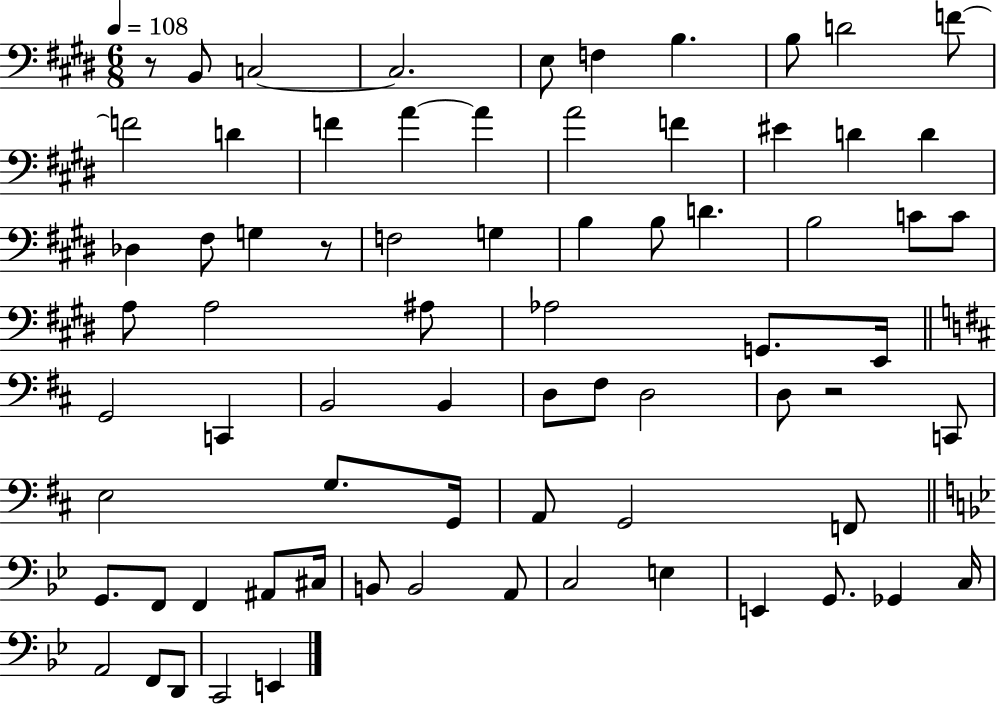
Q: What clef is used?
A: bass